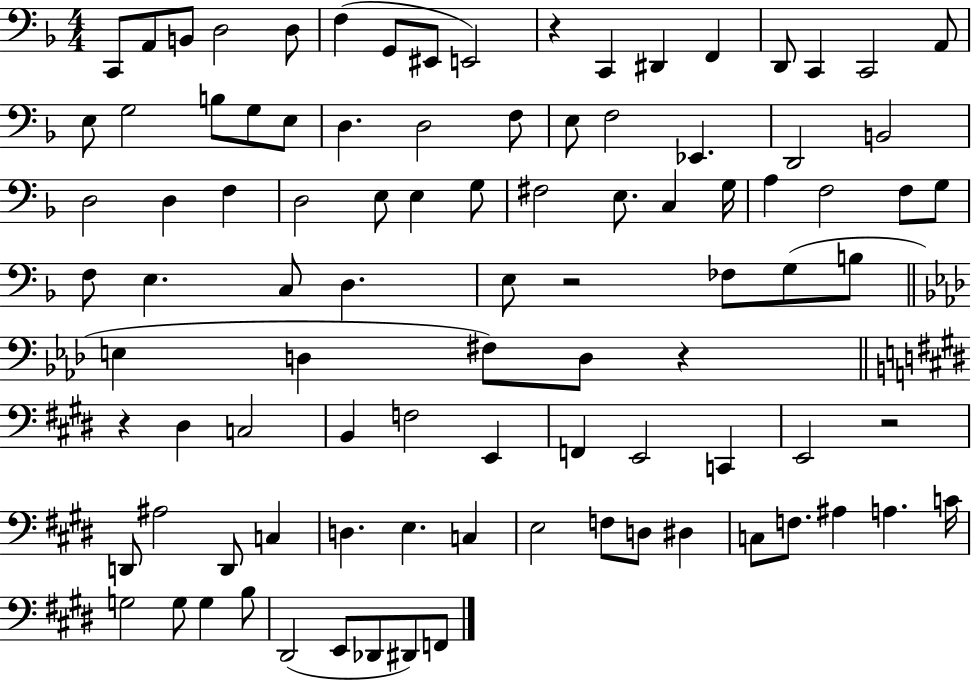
{
  \clef bass
  \numericTimeSignature
  \time 4/4
  \key f \major
  c,8 a,8 b,8 d2 d8 | f4( g,8 eis,8 e,2) | r4 c,4 dis,4 f,4 | d,8 c,4 c,2 a,8 | \break e8 g2 b8 g8 e8 | d4. d2 f8 | e8 f2 ees,4. | d,2 b,2 | \break d2 d4 f4 | d2 e8 e4 g8 | fis2 e8. c4 g16 | a4 f2 f8 g8 | \break f8 e4. c8 d4. | e8 r2 fes8 g8( b8 | \bar "||" \break \key aes \major e4 d4 fis8) d8 r4 | \bar "||" \break \key e \major r4 dis4 c2 | b,4 f2 e,4 | f,4 e,2 c,4 | e,2 r2 | \break d,8 ais2 d,8 c4 | d4. e4. c4 | e2 f8 d8 dis4 | c8 f8. ais4 a4. c'16 | \break g2 g8 g4 b8 | dis,2( e,8 des,8 dis,8) f,8 | \bar "|."
}